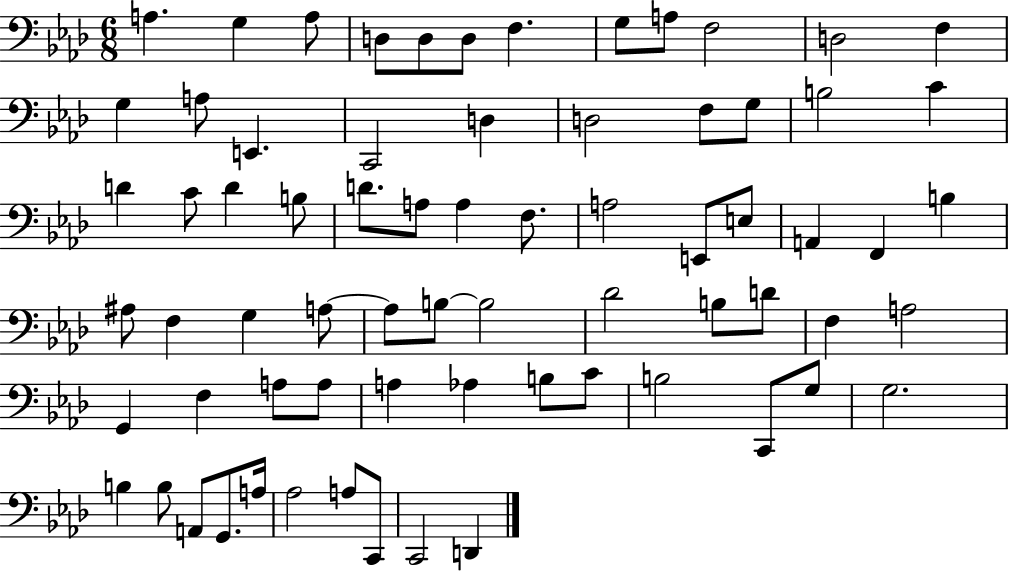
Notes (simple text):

A3/q. G3/q A3/e D3/e D3/e D3/e F3/q. G3/e A3/e F3/h D3/h F3/q G3/q A3/e E2/q. C2/h D3/q D3/h F3/e G3/e B3/h C4/q D4/q C4/e D4/q B3/e D4/e. A3/e A3/q F3/e. A3/h E2/e E3/e A2/q F2/q B3/q A#3/e F3/q G3/q A3/e A3/e B3/e B3/h Db4/h B3/e D4/e F3/q A3/h G2/q F3/q A3/e A3/e A3/q Ab3/q B3/e C4/e B3/h C2/e G3/e G3/h. B3/q B3/e A2/e G2/e. A3/s Ab3/h A3/e C2/e C2/h D2/q